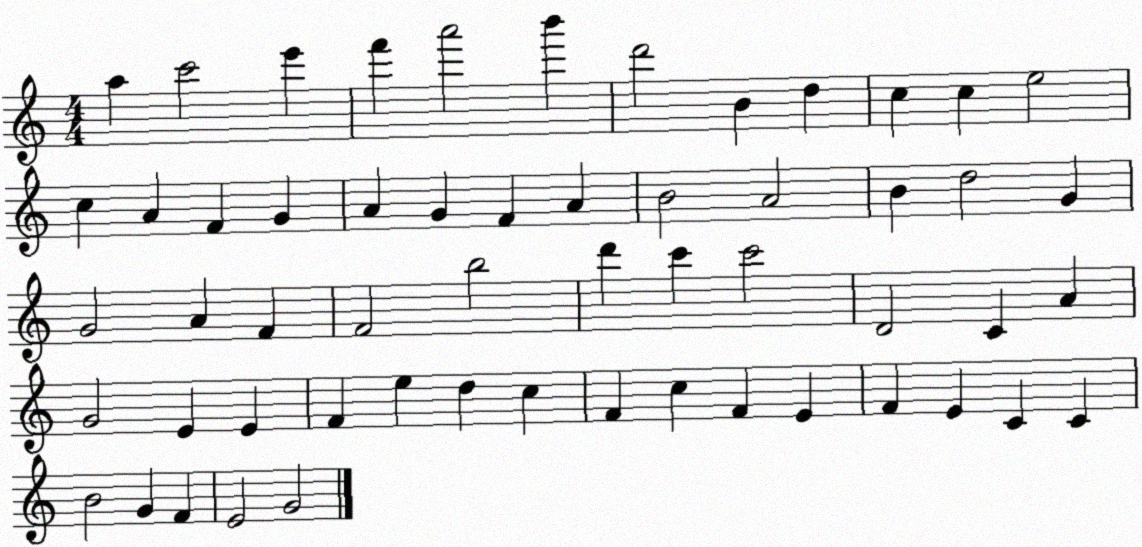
X:1
T:
M:4/4
L:1/8
K:C
a2 c'4 e'2 | f'2 a'4 b'2 | d'4 B2 d2 | c2 c2 e4 |
c2 A2 F2 G2 | A2 G2 F2 A2 | B4 A4 | B2 d4 G2 |
G4 A2 F2 | F4 b4 | d'2 c'2 c'4 | D4 C2 A2 |
G4 E2 E2 | F2 e2 d2 c2 | F2 c2 F2 E2 | F2 E2 C2 C2 |
B4 G2 F2 | E4 G4 |]